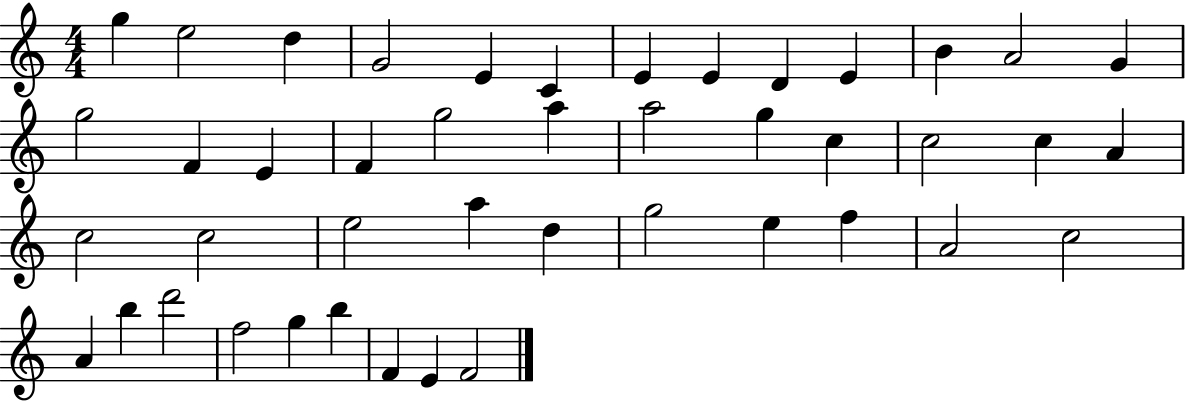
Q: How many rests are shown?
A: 0